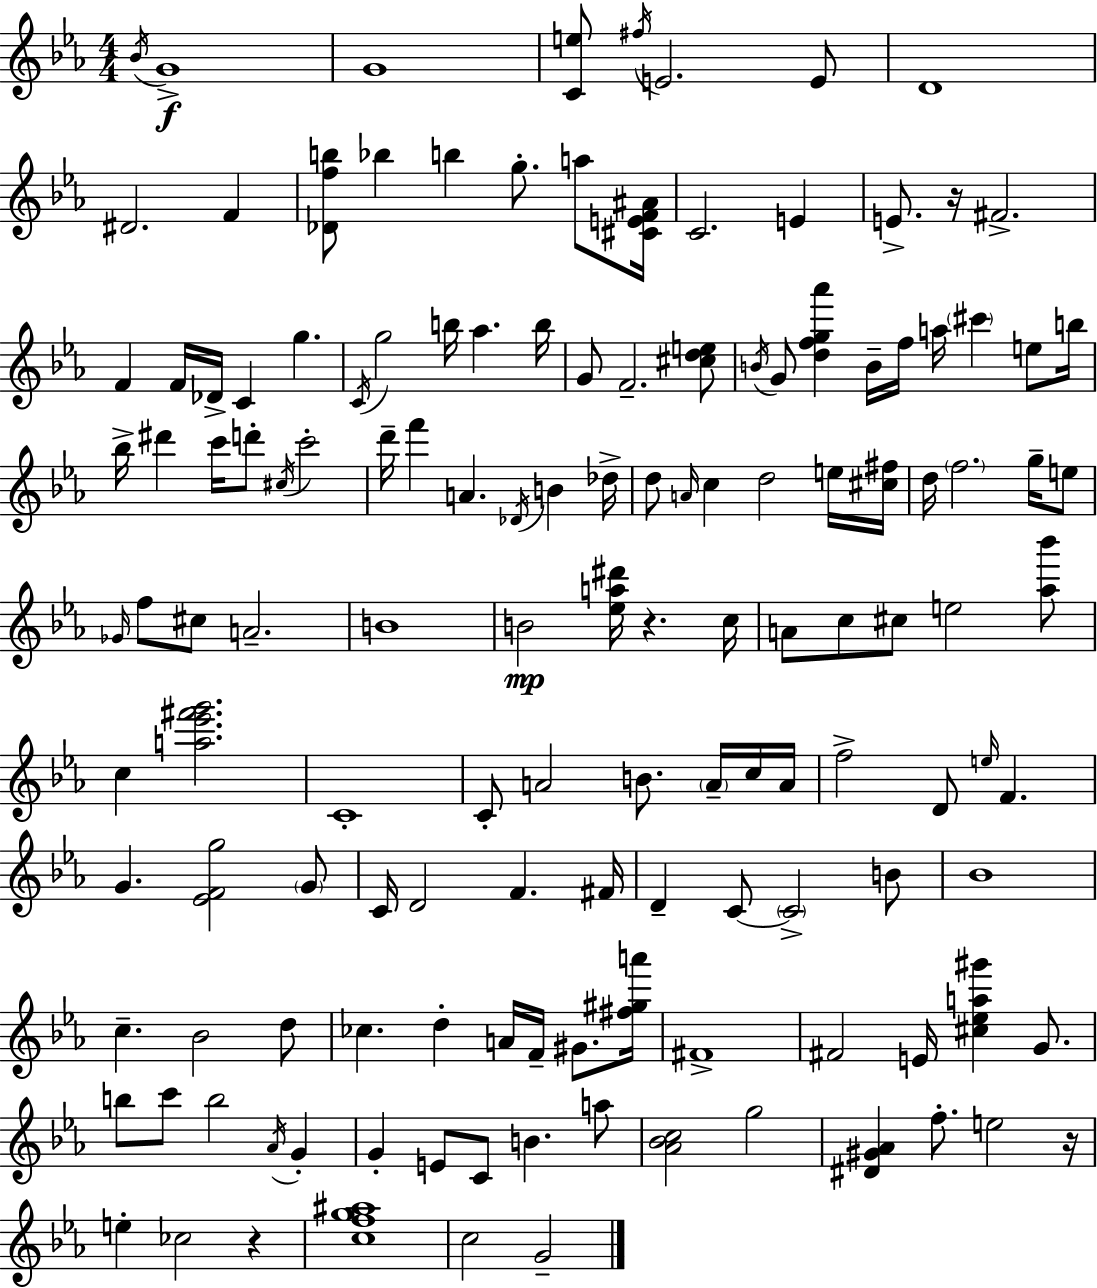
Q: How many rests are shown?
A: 4